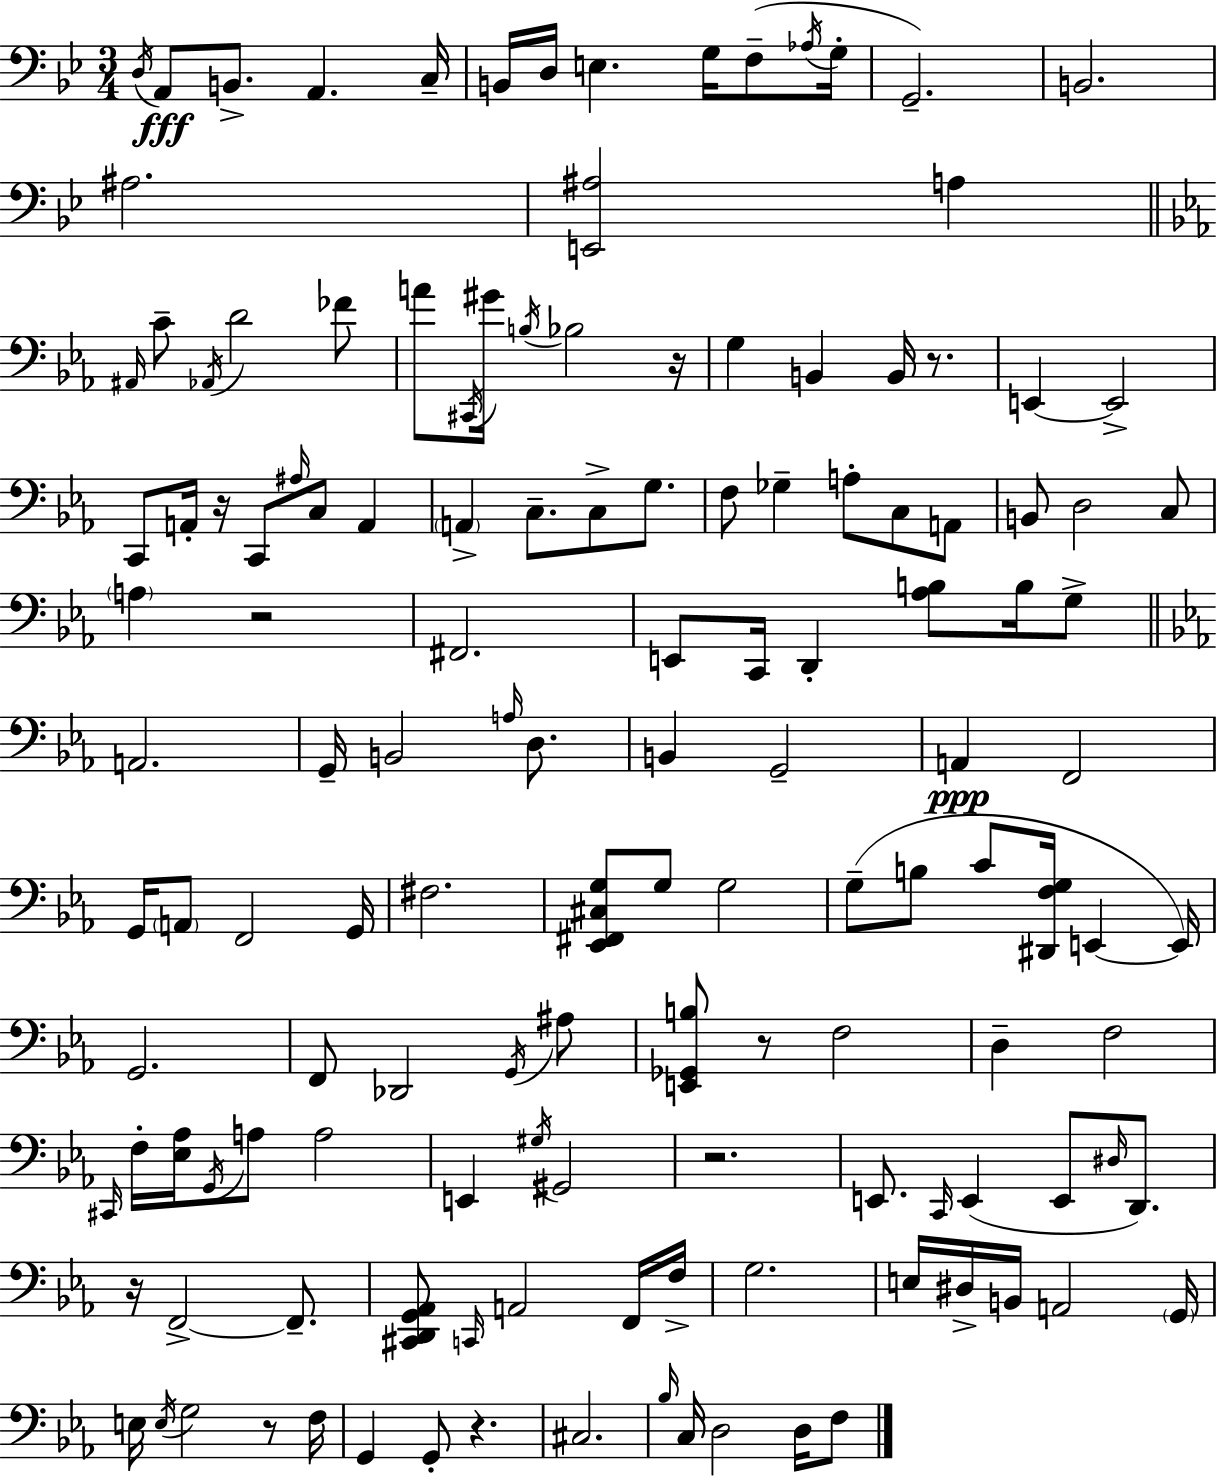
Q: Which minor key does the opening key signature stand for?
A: G minor